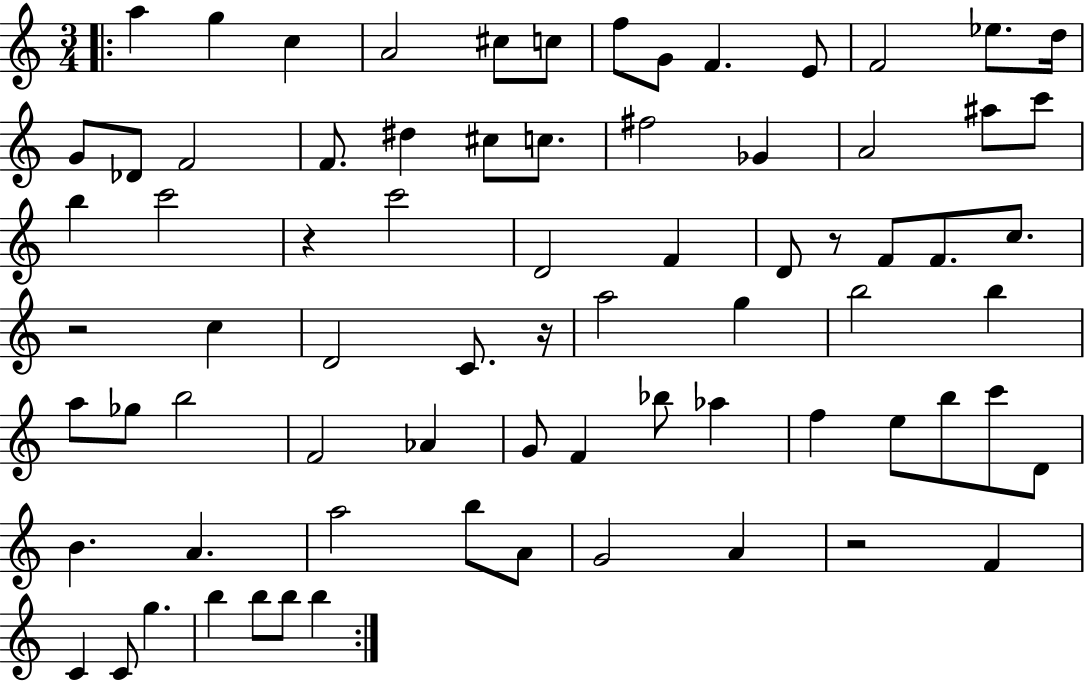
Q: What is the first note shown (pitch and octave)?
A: A5